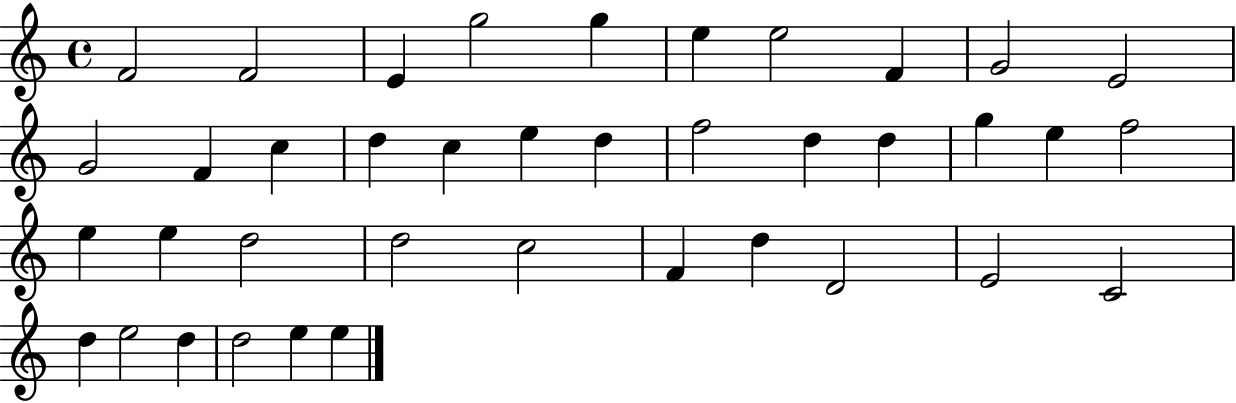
F4/h F4/h E4/q G5/h G5/q E5/q E5/h F4/q G4/h E4/h G4/h F4/q C5/q D5/q C5/q E5/q D5/q F5/h D5/q D5/q G5/q E5/q F5/h E5/q E5/q D5/h D5/h C5/h F4/q D5/q D4/h E4/h C4/h D5/q E5/h D5/q D5/h E5/q E5/q